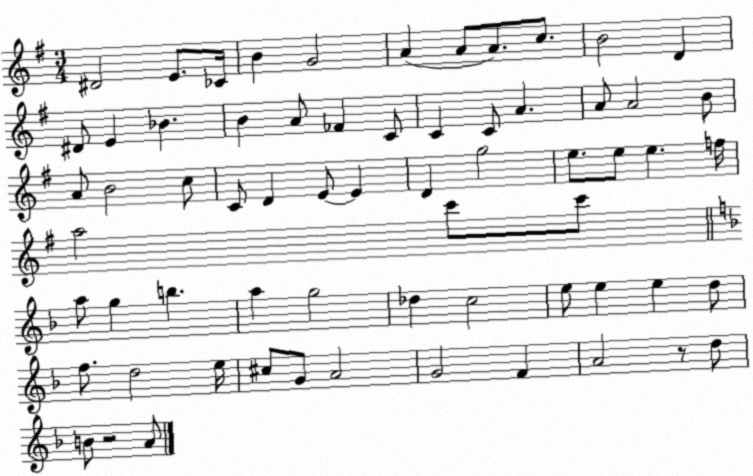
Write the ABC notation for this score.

X:1
T:
M:3/4
L:1/8
K:G
^D4 E3/2 _C/2 | B2 G4 | (A2 A A3/2) c3/2 | B4 D2 |
^D E2 _B3 | B2 A _F2 C | C2 C A3 | A A4 B |
A B4 c | C D2 E- E2 | D2 g4 | e3/2 e e3 =f/2 |
a4 c' c' ||
K:F
a g2 =b3 | a2 g4 | _d2 c4 | e e2 e2 d |
f3/2 d4 e/2 | ^c G A4 | G4 F2 | A4 z d |
=B z4 A |]